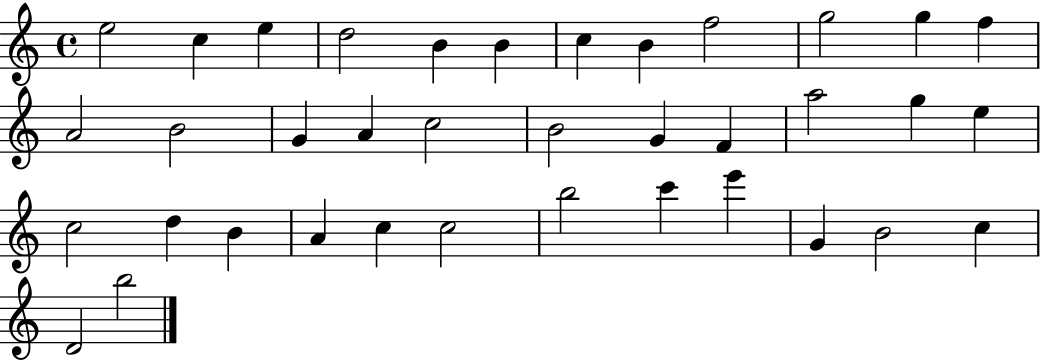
X:1
T:
M:C
L:1/8
K:C
e4 c2 e2 | d4 B2 B2 | c2 B2 f4 | g4 g2 f2 |
A4 B4 | G2 A2 c4 | B4 G2 F2 | a4 g2 e2 |
c4 d2 B2 | A2 c2 c4 | b4 c'2 e'2 | G2 B4 c2 |
D4 b4 |]